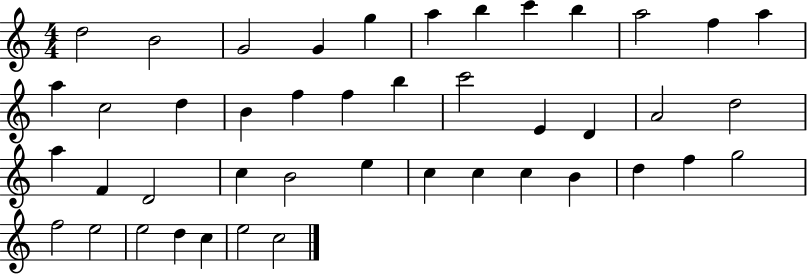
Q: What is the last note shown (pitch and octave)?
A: C5